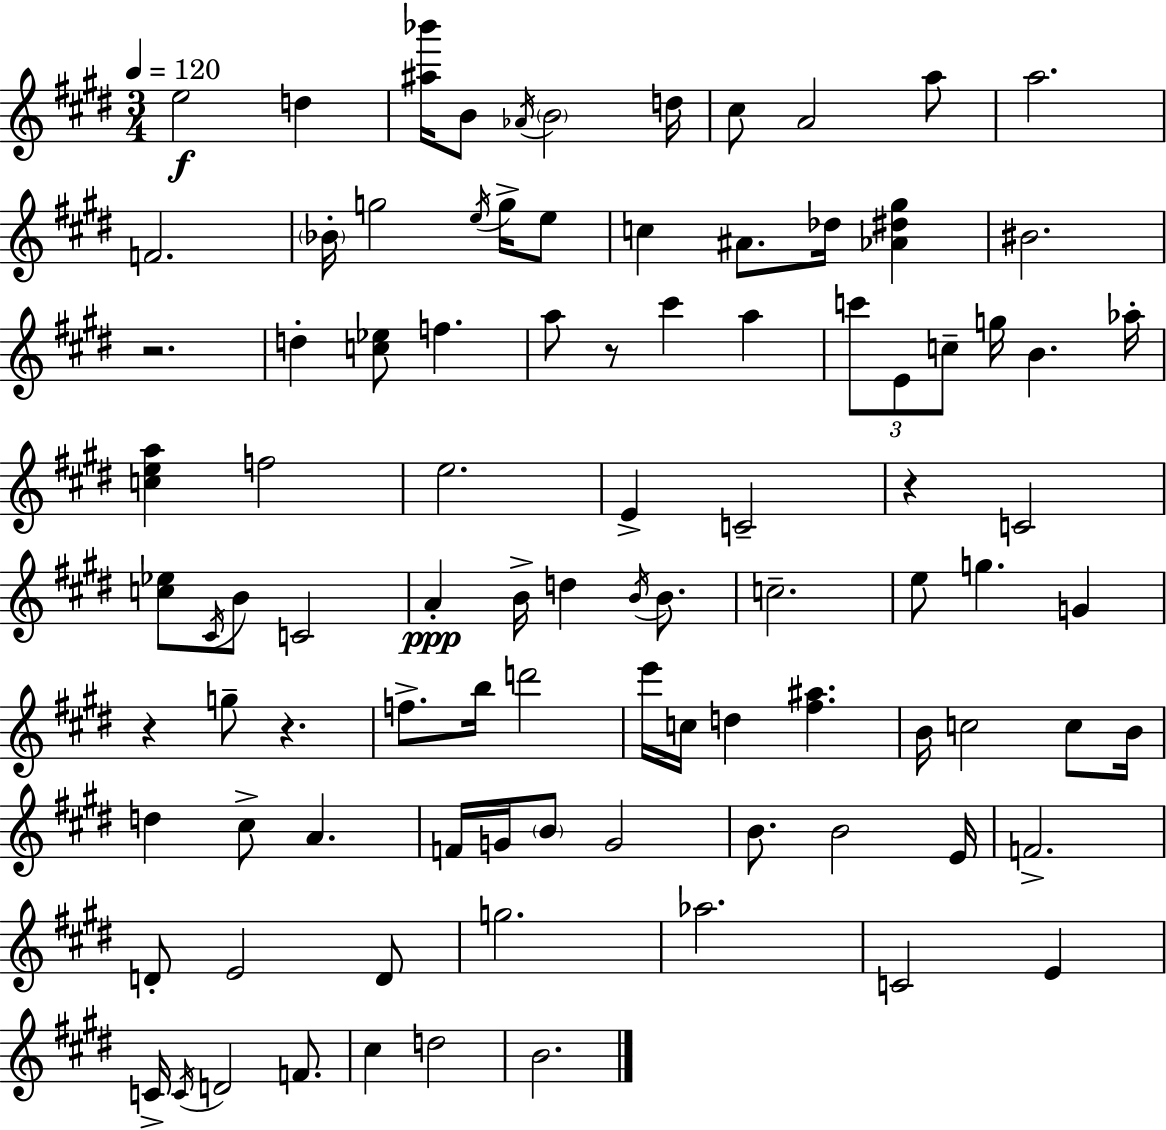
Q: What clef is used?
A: treble